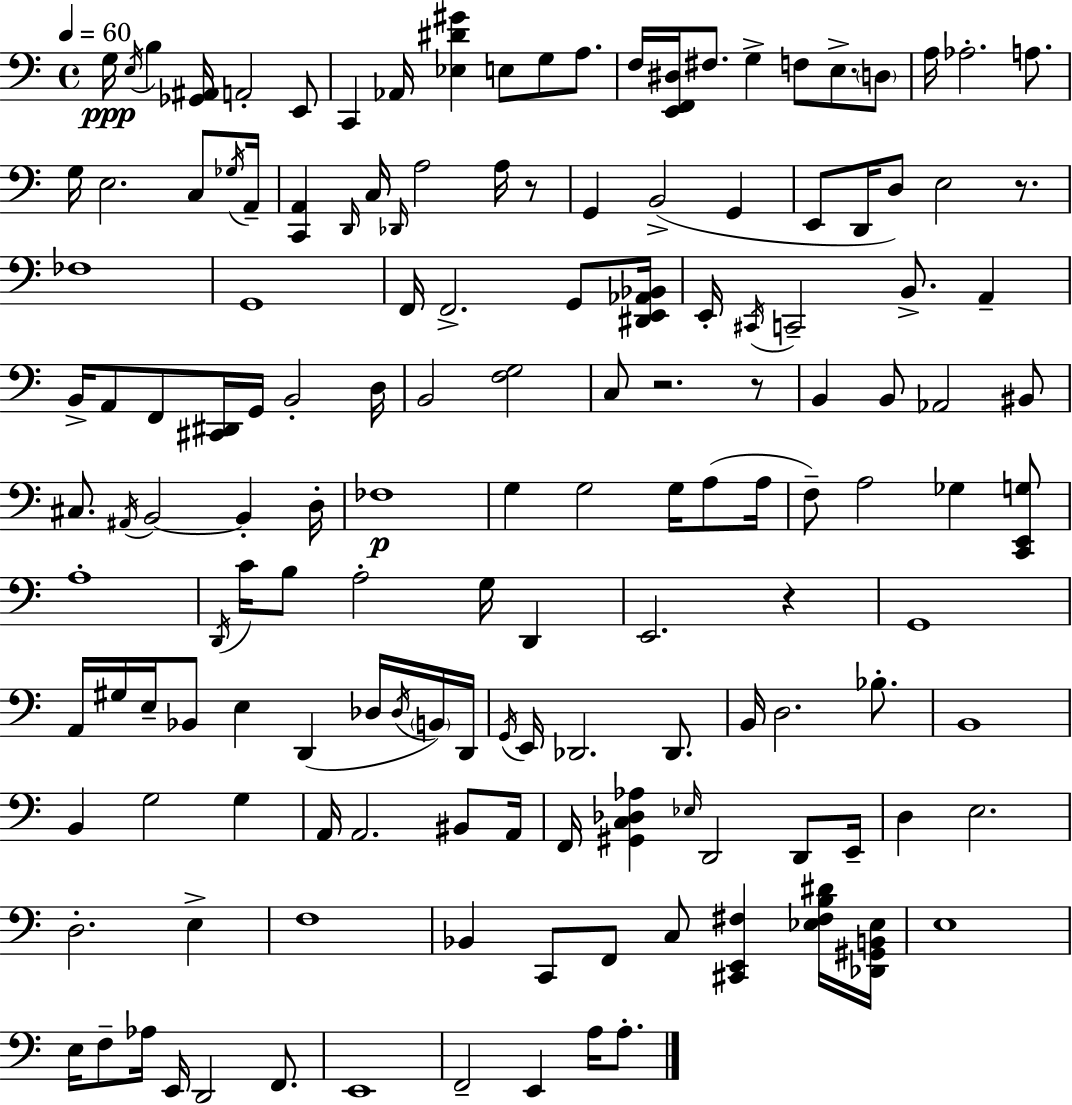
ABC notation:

X:1
T:
M:C
L:1/8
Q:1/4=60
K:C clef=bass
!ppp!G,/2 {/E,/2} B,2 [_G,,^A,,]/2 .=A,,4 E,, | C,,2 _A,,/2 [_E,^D^G]2 =E, =G, =A,3/2 | F,/2 [E,,F,,^D,]/2 ^F,3/2 !accent!G,2 =F, !accent!E,3/2 =D, | A,/2 ._A,6 =A,3/2 |
G,/2 E,6 C, {/_G,/2} !tenuto!A,,/2 | [C,,A,,]2 {D,,/2} C,/2 {_D,,/2} A,4 A,/2 z | G,,2 (!accent!B,,4 G,,2 | E,, D,,/2 D,) E,4 z3/2 |
_F,8 | G,,8 | F,,/2 !accent!F,,6 G,, [^D,,E,,_A,,_B,,]/2 | .E,,/2 {/^C,,/2} !tenuto!=C,,4 !accent!B,,3/2 !tenuto!A,,2 |
!accent!B,,/2 A,, F,, [^C,,^D,,]/2 G,,/2 .B,,4 =D,/2 | B,,4 [F,G,]4 | C, z6 z | B,,2 B,, _A,,4 ^B,, |
^C,3/2 {/^A,,/2} B,,4- .B,,2 .D,/2 | !p!_F,8 | G,2 G,4 G,/2 (A, A,/2 | !tenuto!F,) A,4 _G,2 [C,,E,,=G,] |
.A,8 | {/D,,/2} C/2 B, .A,4 G,/2 D,,2 | E,,6 z2 | G,,8 |
A,,/2 ^G,/2 !tenuto!E,/2 _B,, E,2 (D,,2 _D,/2 {/_D,/2} =B,,/2) =D,,/2 | {/G,,/2} E,,/2 _D,,6 _D,,3/2 | B,,/2 D,6 ._B,3/2 | B,,8 |
B,,2 G,4 G,2 | A,,/2 A,,6 ^B,, A,,/2 | F,,/2 [^G,,C,_D,_A,]2 {_E,/2} =D,,4 =D,, !tenuto!=E,,/2 | D,2 E,6 |
.D,6 !accent!E,2 | F,8 | _B,,2 C,, F,, C, [^C,,E,,^F,]2 [_E,^F,=B,^D]/2 [_D,,^G,,=B,,_E,]/2 | E,8 |
E,/2 !tenuto!F, _A,/2 E,,/2 D,,4 F,,3/2 | E,,8 | !tenuto!F,,4 E,,2 A,/2 .A,3/2 |]